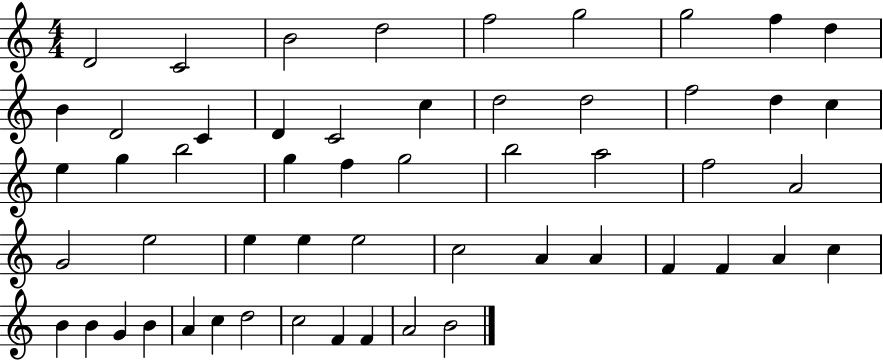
{
  \clef treble
  \numericTimeSignature
  \time 4/4
  \key c \major
  d'2 c'2 | b'2 d''2 | f''2 g''2 | g''2 f''4 d''4 | \break b'4 d'2 c'4 | d'4 c'2 c''4 | d''2 d''2 | f''2 d''4 c''4 | \break e''4 g''4 b''2 | g''4 f''4 g''2 | b''2 a''2 | f''2 a'2 | \break g'2 e''2 | e''4 e''4 e''2 | c''2 a'4 a'4 | f'4 f'4 a'4 c''4 | \break b'4 b'4 g'4 b'4 | a'4 c''4 d''2 | c''2 f'4 f'4 | a'2 b'2 | \break \bar "|."
}